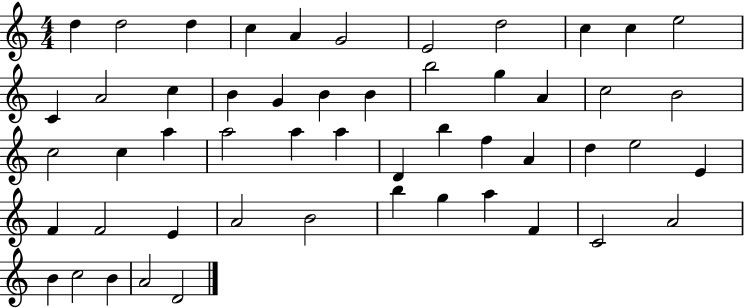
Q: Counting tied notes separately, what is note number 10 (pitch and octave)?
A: C5